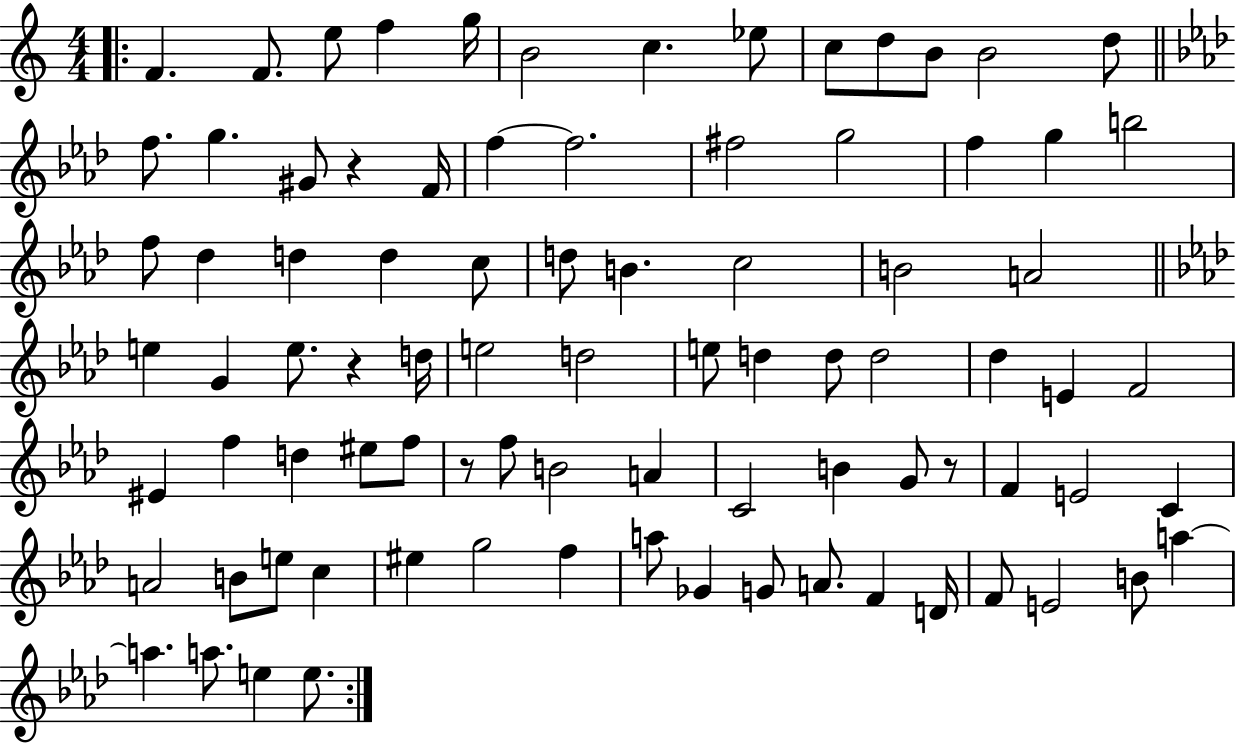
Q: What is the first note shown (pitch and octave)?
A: F4